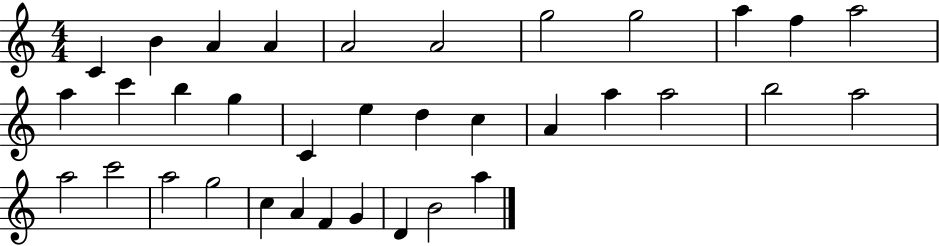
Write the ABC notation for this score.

X:1
T:
M:4/4
L:1/8
K:C
C2 B2 A2 A2 | A4 A4 | g4 g4 | a2 f2 a4 |
a2 c'2 b2 g2 | C2 e2 d2 c2 | A2 a2 a4 | b4 a4 |
a4 c'4 | a4 g4 | c2 A2 F2 G2 | D2 B4 a2 |]